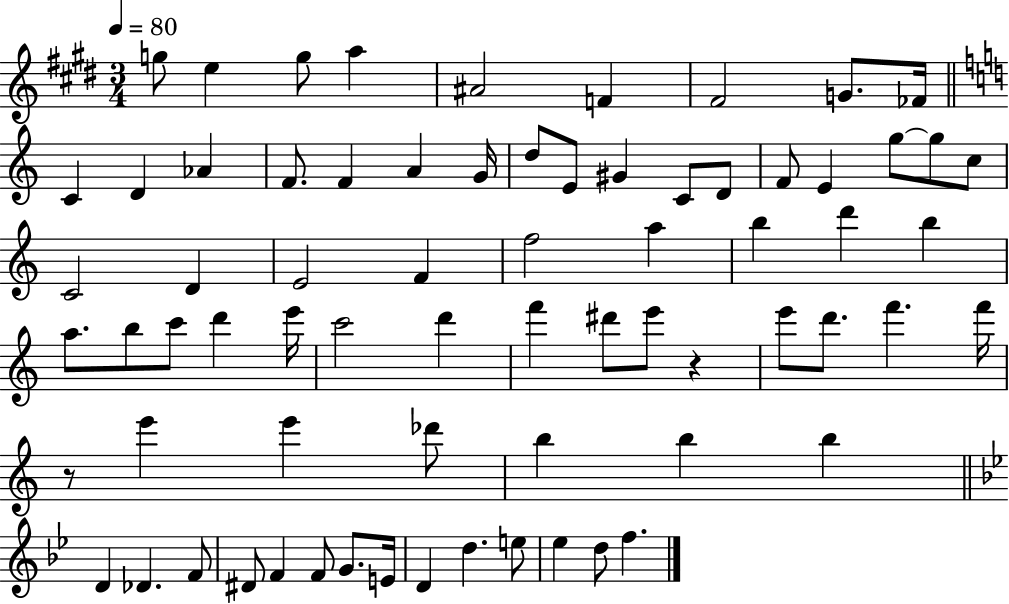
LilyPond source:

{
  \clef treble
  \numericTimeSignature
  \time 3/4
  \key e \major
  \tempo 4 = 80
  g''8 e''4 g''8 a''4 | ais'2 f'4 | fis'2 g'8. fes'16 | \bar "||" \break \key c \major c'4 d'4 aes'4 | f'8. f'4 a'4 g'16 | d''8 e'8 gis'4 c'8 d'8 | f'8 e'4 g''8~ g''8 c''8 | \break c'2 d'4 | e'2 f'4 | f''2 a''4 | b''4 d'''4 b''4 | \break a''8. b''8 c'''8 d'''4 e'''16 | c'''2 d'''4 | f'''4 dis'''8 e'''8 r4 | e'''8 d'''8. f'''4. f'''16 | \break r8 e'''4 e'''4 des'''8 | b''4 b''4 b''4 | \bar "||" \break \key bes \major d'4 des'4. f'8 | dis'8 f'4 f'8 g'8. e'16 | d'4 d''4. e''8 | ees''4 d''8 f''4. | \break \bar "|."
}